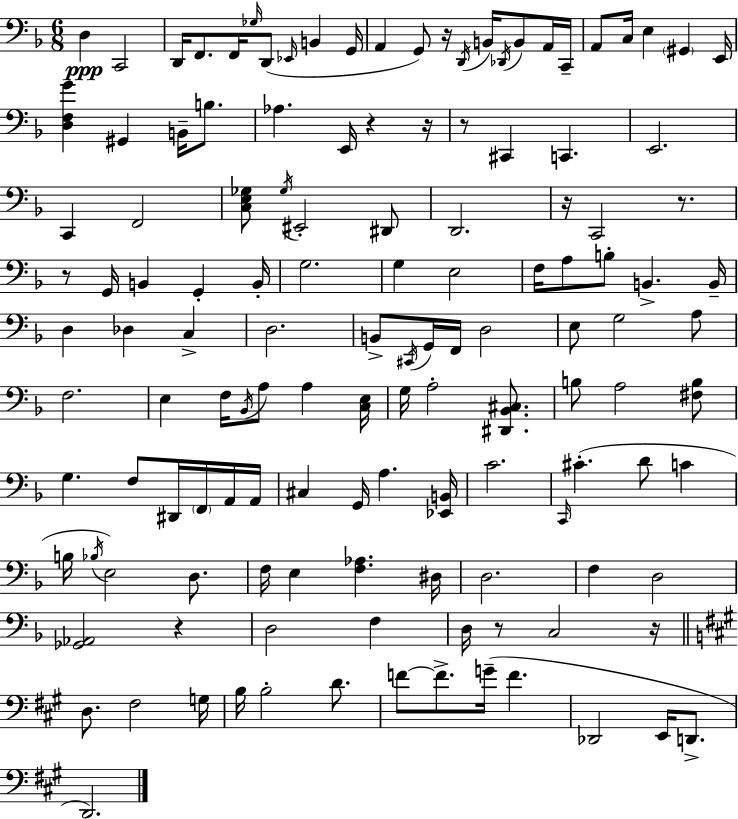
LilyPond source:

{
  \clef bass
  \numericTimeSignature
  \time 6/8
  \key d \minor
  d4\ppp c,2 | d,16 f,8. f,16 \grace { ges16 } d,8( \grace { ees,16 } b,4 g,16 | a,4 g,8) r16 \acciaccatura { d,16 } b,16 \acciaccatura { des,16 } b,8 a,16 c,16-- | a,8 c16 e4 \parenthesize gis,4 e,16 | \break <d f g'>4 gis,4 b,16-- b8. | aes4. e,16 r4 r16 | r8 cis,4 c,4. | e,2. | \break c,4 f,2 | <c e ges>8 \acciaccatura { ges16 } eis,2-. dis,8 | d,2. | r16 c,2 r8. | \break r8 g,16 b,4 g,4-. b,16-. | g2. | g4 e2 | f16 a8 b8-. b,4.-> b,16-- | \break d4 des4 c4-> | d2. | b,8-> \acciaccatura { cis,16 } g,16 f,16 d2 | e8 g2 a8 | \break f2. | e4 f16 \acciaccatura { bes,16 } a8 a4 <c e>16 | g16 a2-. <dis, bes, cis>8. | b8 a2 <fis b>8 | \break g4. f8 dis,16 \parenthesize f,16 a,16 a,16 | cis4 g,16 a4. <ees, b,>16 | c'2. | \grace { c,16 } cis'4.-.( d'8 c'4 | \break b16 \acciaccatura { bes16 } e2) d8. | f16 e4 <f aes>4. dis16 | d2. | f4 d2 | \break <ges, aes,>2 r4 | d2 f4 | d16 r8 c2 r16 | \bar "||" \break \key a \major d8. fis2 g16 | b16 b2-. d'8. | f'8~ f'8.-> g'16--( f'4. | des,2 e,16 d,8.-> | \break d,2.) | \bar "|."
}